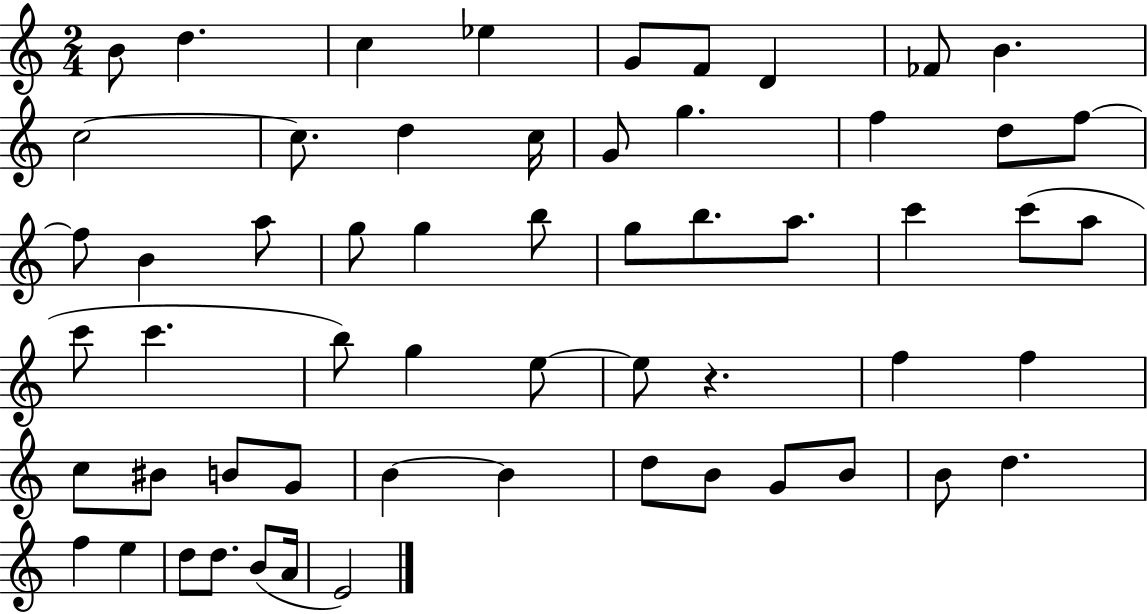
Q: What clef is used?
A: treble